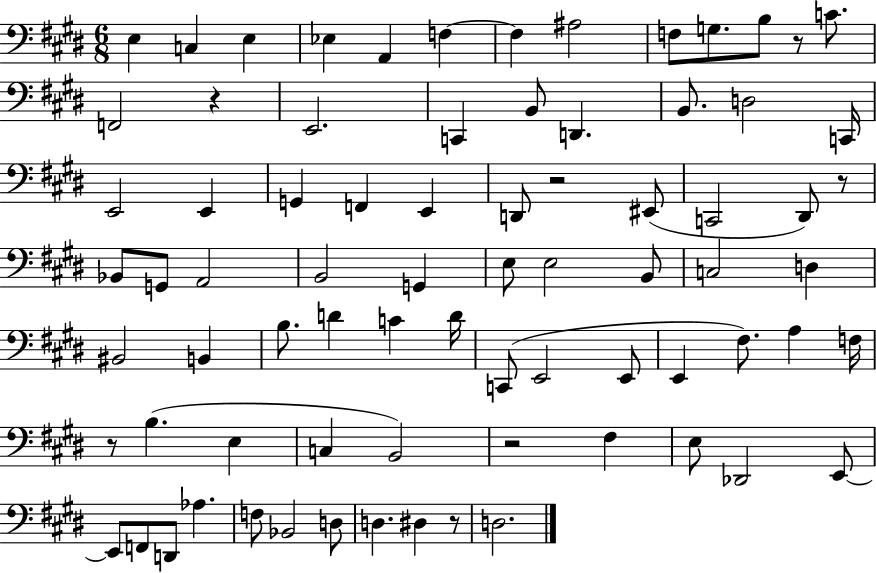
E3/q C3/q E3/q Eb3/q A2/q F3/q F3/q A#3/h F3/e G3/e. B3/e R/e C4/e. F2/h R/q E2/h. C2/q B2/e D2/q. B2/e. D3/h C2/s E2/h E2/q G2/q F2/q E2/q D2/e R/h E#2/e C2/h D#2/e R/e Bb2/e G2/e A2/h B2/h G2/q E3/e E3/h B2/e C3/h D3/q B#2/h B2/q B3/e. D4/q C4/q D4/s C2/e E2/h E2/e E2/q F#3/e. A3/q F3/s R/e B3/q. E3/q C3/q B2/h R/h F#3/q E3/e Db2/h E2/e E2/e F2/e D2/e Ab3/q. F3/e Bb2/h D3/e D3/q. D#3/q R/e D3/h.